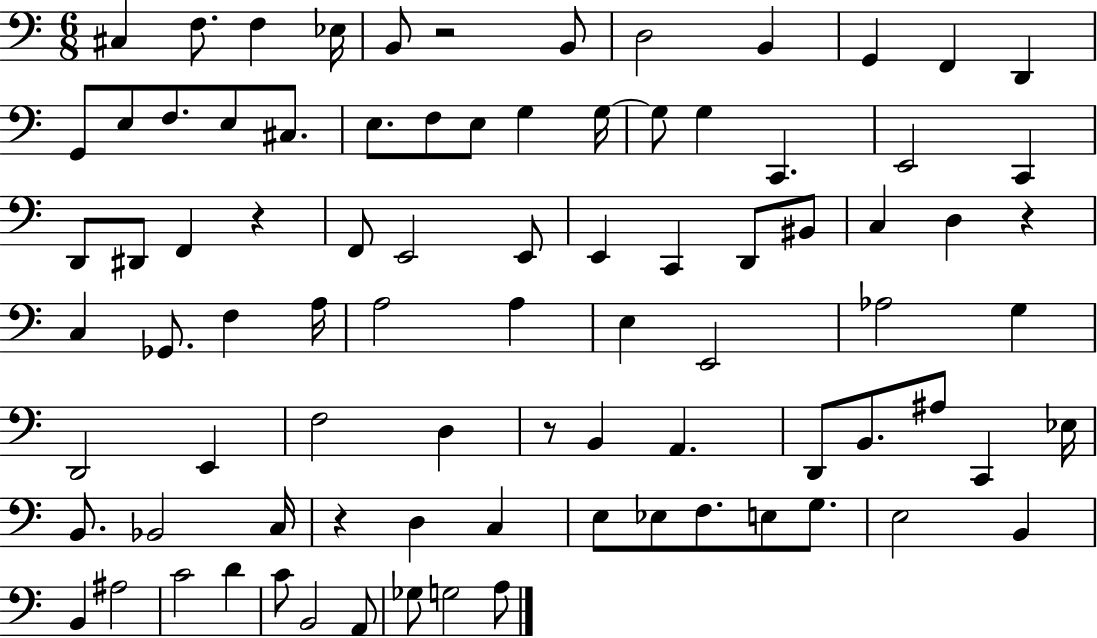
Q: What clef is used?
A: bass